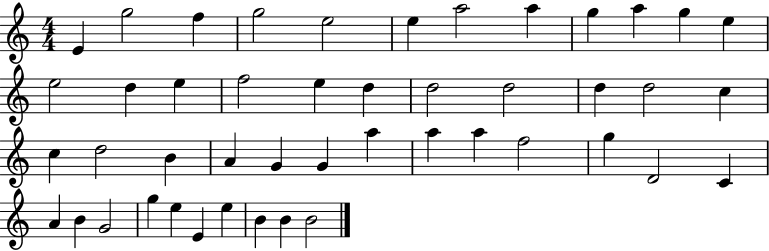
{
  \clef treble
  \numericTimeSignature
  \time 4/4
  \key c \major
  e'4 g''2 f''4 | g''2 e''2 | e''4 a''2 a''4 | g''4 a''4 g''4 e''4 | \break e''2 d''4 e''4 | f''2 e''4 d''4 | d''2 d''2 | d''4 d''2 c''4 | \break c''4 d''2 b'4 | a'4 g'4 g'4 a''4 | a''4 a''4 f''2 | g''4 d'2 c'4 | \break a'4 b'4 g'2 | g''4 e''4 e'4 e''4 | b'4 b'4 b'2 | \bar "|."
}